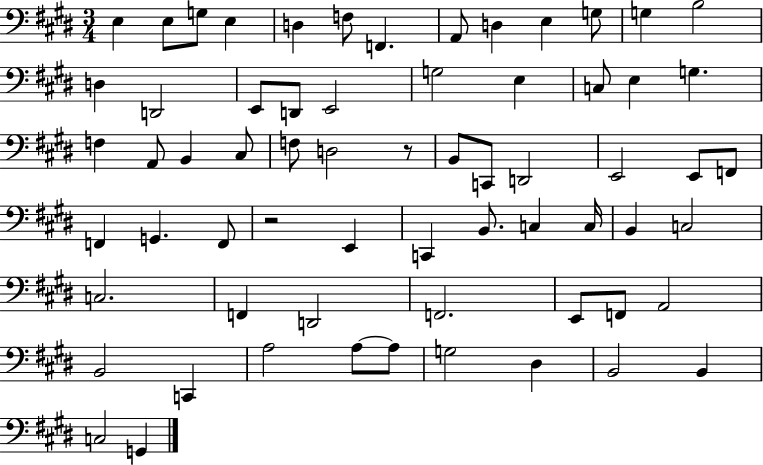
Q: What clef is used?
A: bass